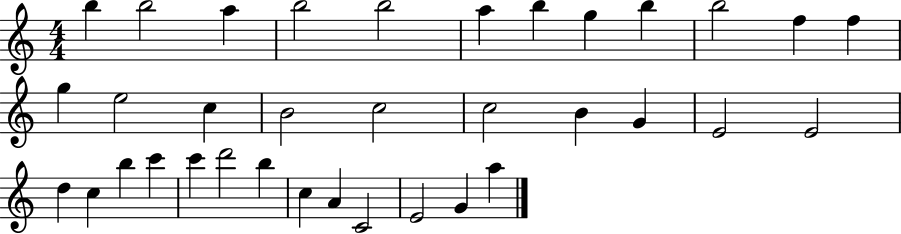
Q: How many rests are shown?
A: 0